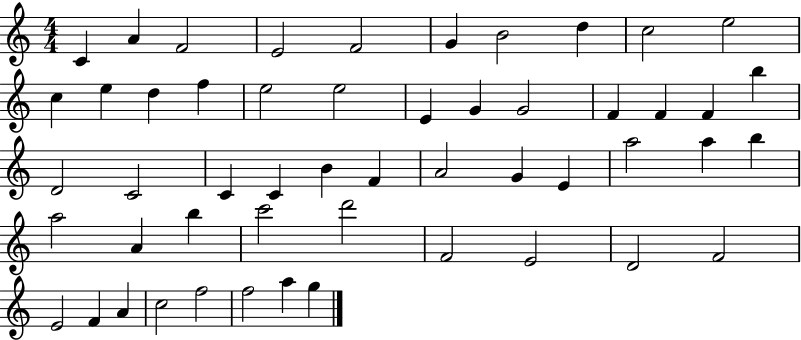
{
  \clef treble
  \numericTimeSignature
  \time 4/4
  \key c \major
  c'4 a'4 f'2 | e'2 f'2 | g'4 b'2 d''4 | c''2 e''2 | \break c''4 e''4 d''4 f''4 | e''2 e''2 | e'4 g'4 g'2 | f'4 f'4 f'4 b''4 | \break d'2 c'2 | c'4 c'4 b'4 f'4 | a'2 g'4 e'4 | a''2 a''4 b''4 | \break a''2 a'4 b''4 | c'''2 d'''2 | f'2 e'2 | d'2 f'2 | \break e'2 f'4 a'4 | c''2 f''2 | f''2 a''4 g''4 | \bar "|."
}